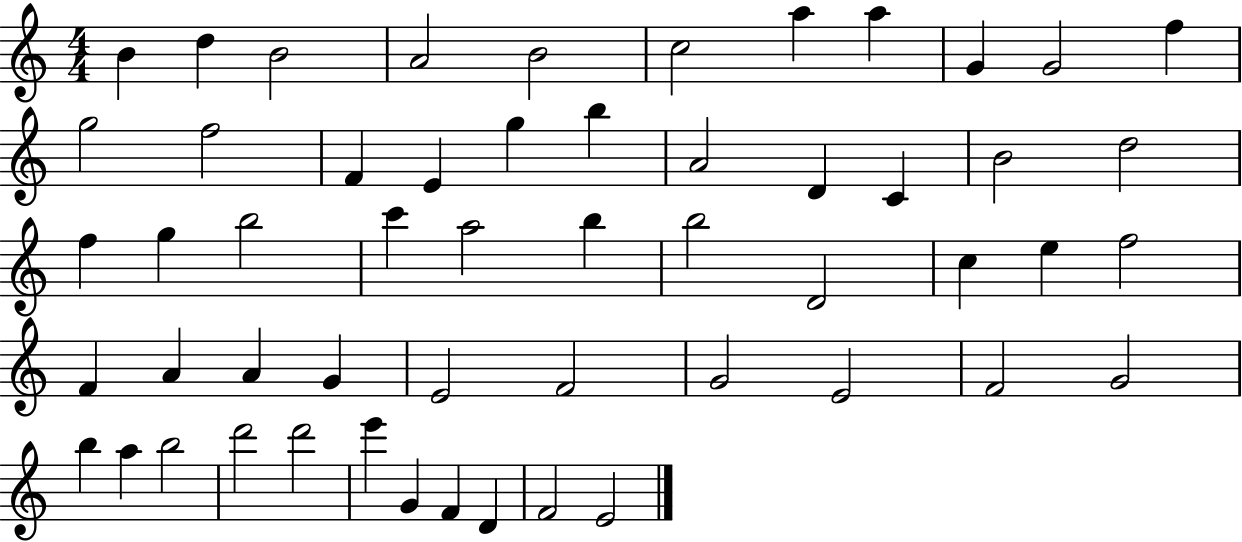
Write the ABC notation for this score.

X:1
T:
M:4/4
L:1/8
K:C
B2 d2 B4 | A4 B4 | c4 a2 a2 | G2 G4 f2 |
g4 f4 | F2 E2 g2 b2 | A4 D2 C2 | B4 d4 |
f2 g2 b4 | c'2 a4 b2 | b4 D4 | c2 e2 f4 |
F2 A2 A2 G2 | E4 F4 | G4 E4 | F4 G4 |
b2 a2 b4 | d'4 d'4 | e'2 G2 F2 D2 | F4 E4 |]